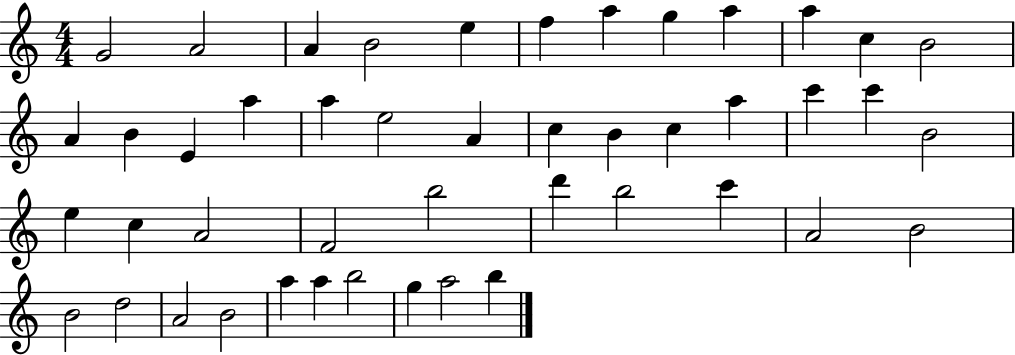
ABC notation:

X:1
T:
M:4/4
L:1/8
K:C
G4 A4 | A2 B4 e2 | f2 a2 g2 a2 | a2 c2 B4 |
A2 B2 E2 a2 | a2 e4 A2 | c2 B2 c2 a2 | c'2 c'2 B4 |
e2 c2 A4 | F4 b4 | d'2 b4 c'2 | A4 B4 |
B4 d4 | A4 B4 | a2 a2 b4 | g2 a4 b2 |]